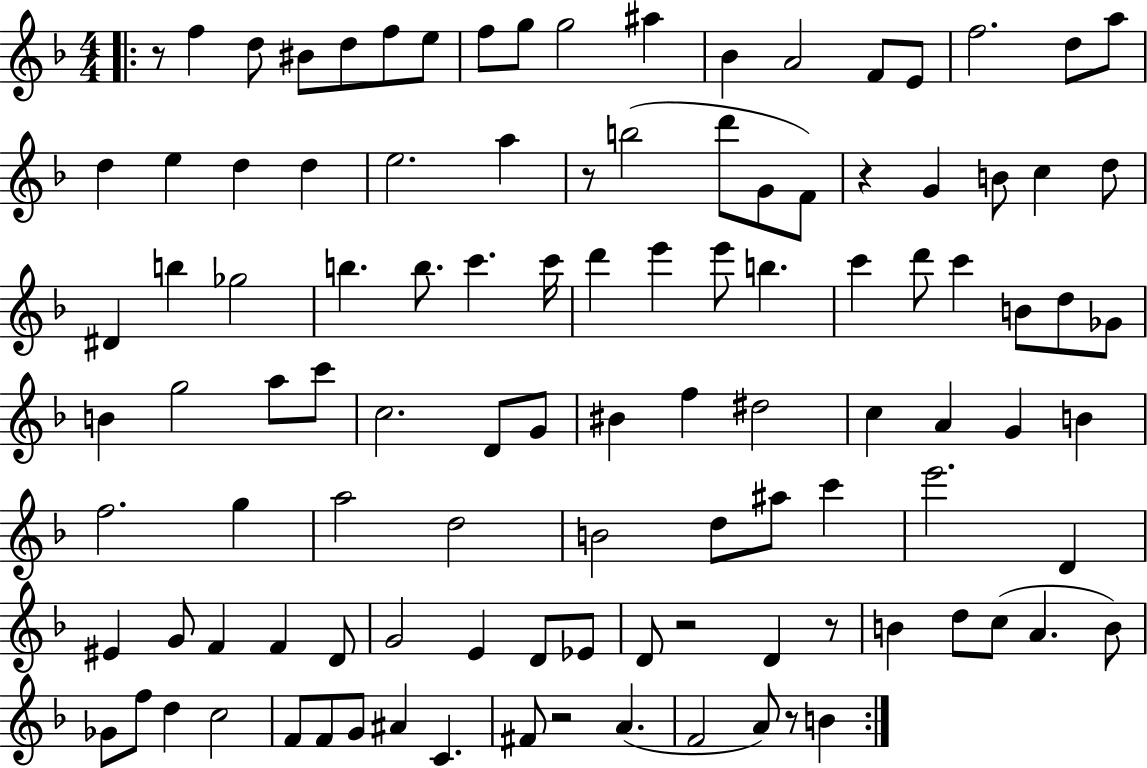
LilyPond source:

{
  \clef treble
  \numericTimeSignature
  \time 4/4
  \key f \major
  \repeat volta 2 { \bar ".|:" r8 f''4 d''8 bis'8 d''8 f''8 e''8 | f''8 g''8 g''2 ais''4 | bes'4 a'2 f'8 e'8 | f''2. d''8 a''8 | \break d''4 e''4 d''4 d''4 | e''2. a''4 | r8 b''2( d'''8 g'8 f'8) | r4 g'4 b'8 c''4 d''8 | \break dis'4 b''4 ges''2 | b''4. b''8. c'''4. c'''16 | d'''4 e'''4 e'''8 b''4. | c'''4 d'''8 c'''4 b'8 d''8 ges'8 | \break b'4 g''2 a''8 c'''8 | c''2. d'8 g'8 | bis'4 f''4 dis''2 | c''4 a'4 g'4 b'4 | \break f''2. g''4 | a''2 d''2 | b'2 d''8 ais''8 c'''4 | e'''2. d'4 | \break eis'4 g'8 f'4 f'4 d'8 | g'2 e'4 d'8 ees'8 | d'8 r2 d'4 r8 | b'4 d''8 c''8( a'4. b'8) | \break ges'8 f''8 d''4 c''2 | f'8 f'8 g'8 ais'4 c'4. | fis'8 r2 a'4.( | f'2 a'8) r8 b'4 | \break }
}